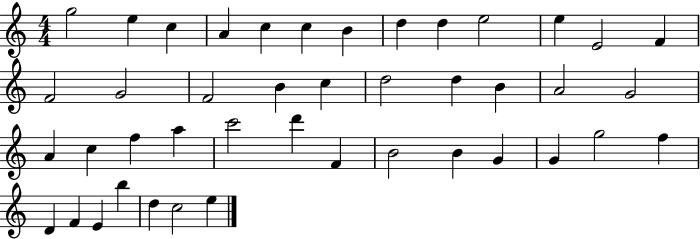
X:1
T:
M:4/4
L:1/8
K:C
g4 e2 c2 | A2 c2 c2 B2 | d2 d2 e4 | e2 E4 F2 |
F4 G4 | F4 B2 c2 | d4 d2 B2 | A4 G4 |
A2 c2 f2 a2 | c'4 d'2 F2 | B4 B2 G2 | G2 g4 f2 |
D2 F2 E2 b2 | d2 c4 e2 |]